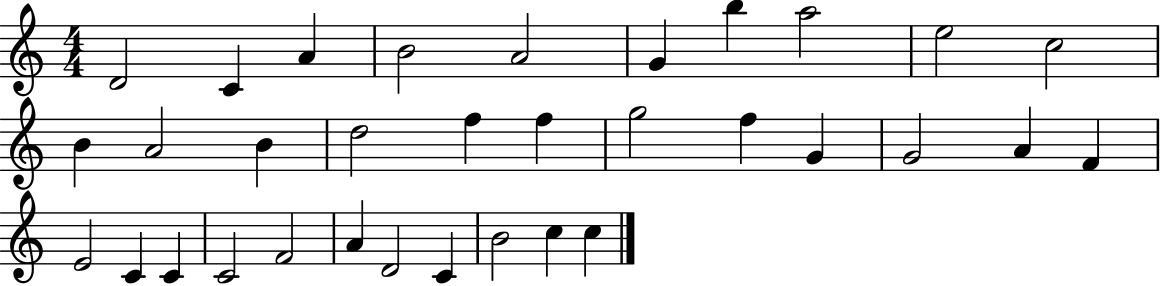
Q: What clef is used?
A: treble